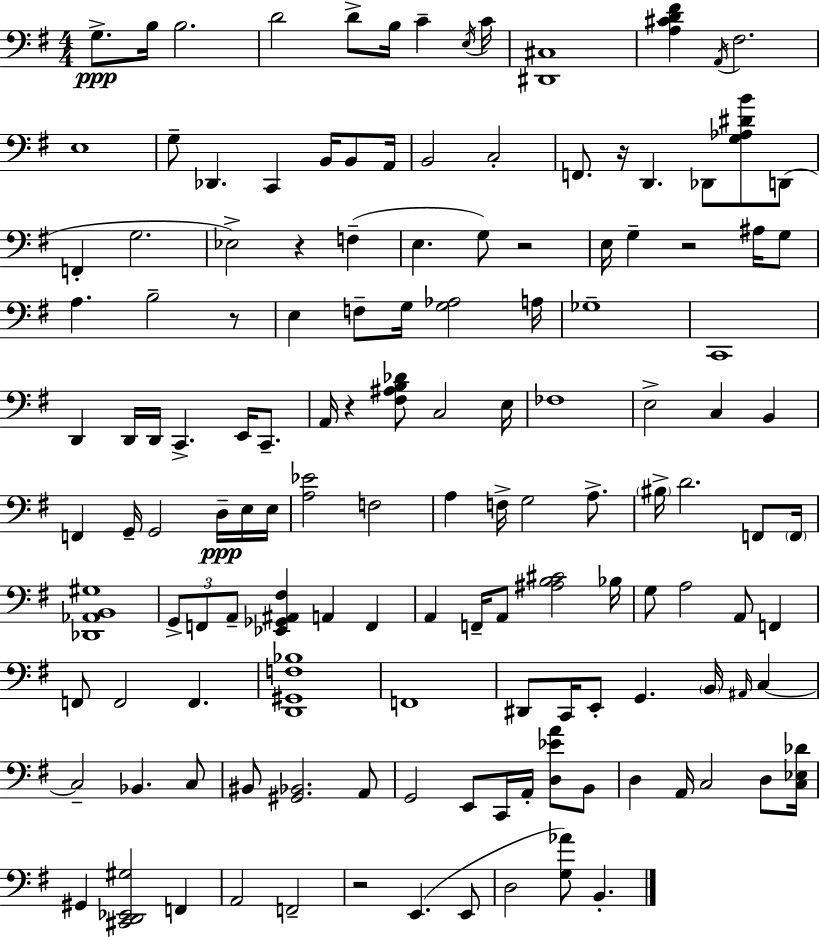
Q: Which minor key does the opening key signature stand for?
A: E minor